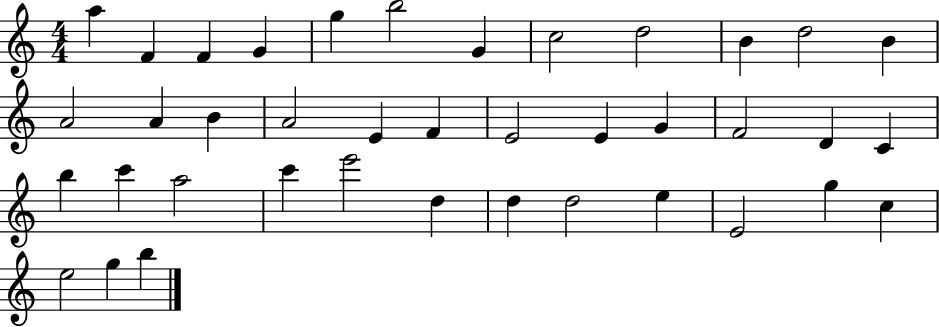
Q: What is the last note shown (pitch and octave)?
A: B5